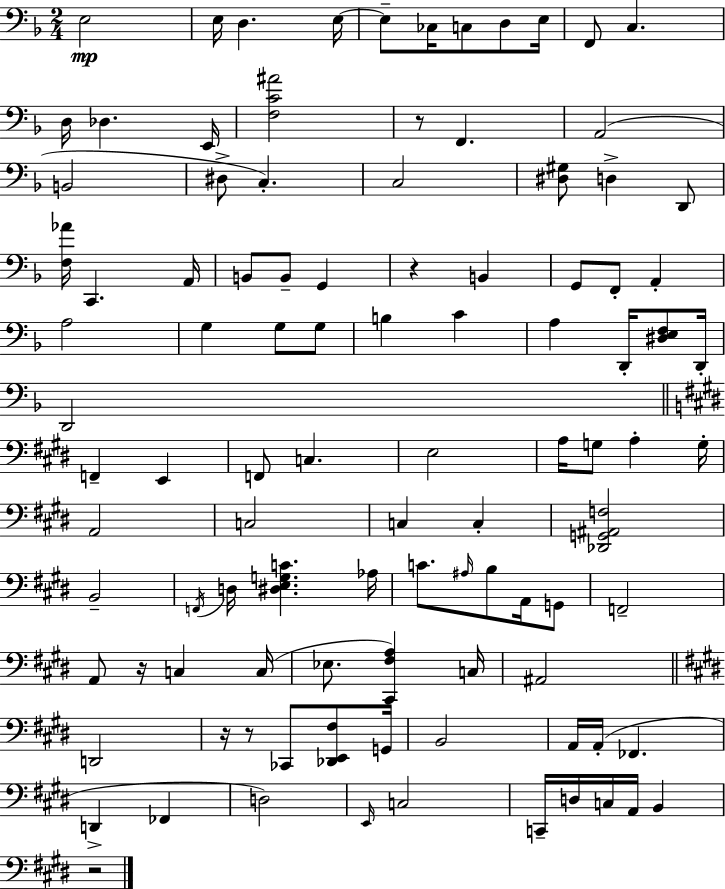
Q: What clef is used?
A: bass